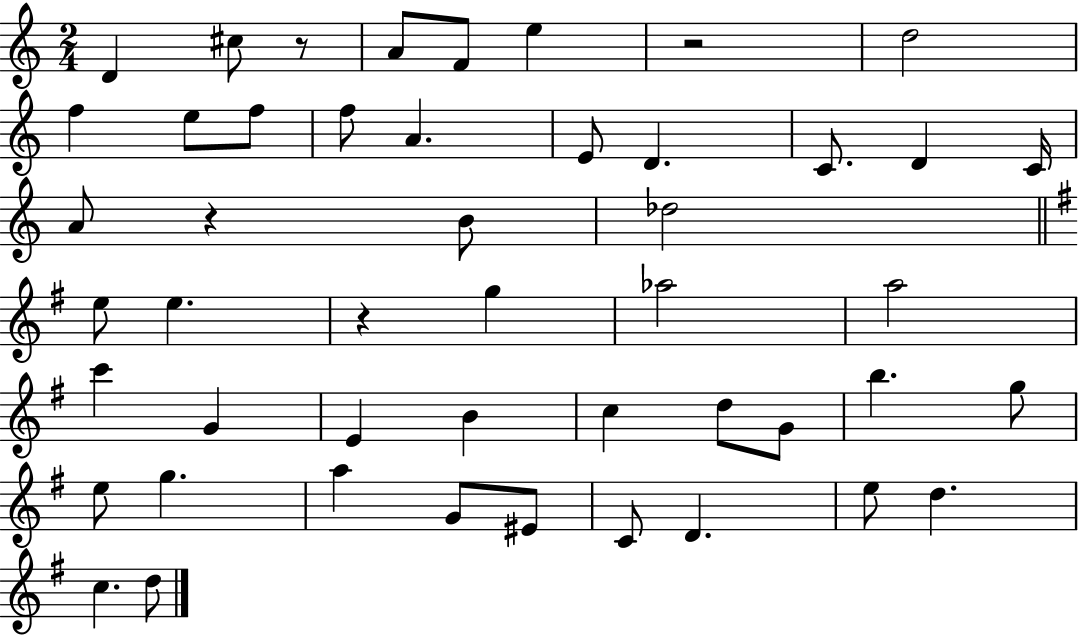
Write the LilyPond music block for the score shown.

{
  \clef treble
  \numericTimeSignature
  \time 2/4
  \key c \major
  d'4 cis''8 r8 | a'8 f'8 e''4 | r2 | d''2 | \break f''4 e''8 f''8 | f''8 a'4. | e'8 d'4. | c'8. d'4 c'16 | \break a'8 r4 b'8 | des''2 | \bar "||" \break \key g \major e''8 e''4. | r4 g''4 | aes''2 | a''2 | \break c'''4 g'4 | e'4 b'4 | c''4 d''8 g'8 | b''4. g''8 | \break e''8 g''4. | a''4 g'8 eis'8 | c'8 d'4. | e''8 d''4. | \break c''4. d''8 | \bar "|."
}